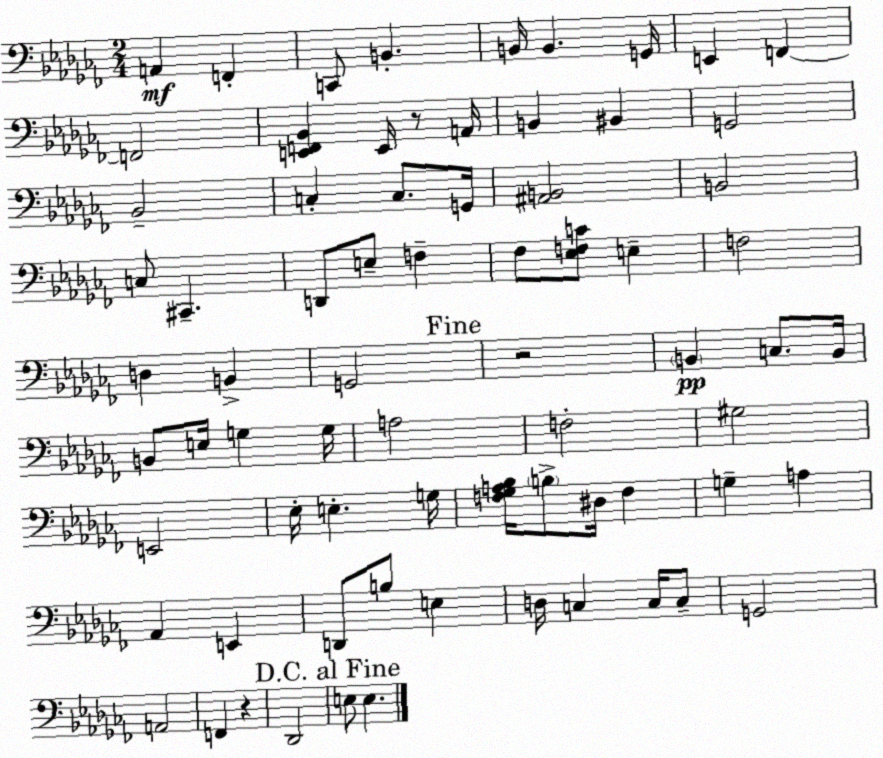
X:1
T:
M:2/4
L:1/8
K:Abm clef=bass
!mf!=A,,2 .=F,,2 | =C,, .=B,,3 | =B,,/2 =B,,3 =G,,/2 | =E,,2 =F,,2- |
=F,,4 | [=E,,=F,,B,,]2 =E,,/2 z =A,,/2 | =B,,2 ^B,,2 | =G,,4 |
!tenuto!B,,4 | .=C,2 =C,3/2 =G,,/2 | [^A,,=B,,]4 | =B,,4 |
=C, !tenuto!^C,,3 | =D,, !tenuto!=E, !tenuto!=F,2 | F, [E,=F,=C] !tenuto!=E,2 | =F,4 |
=D,2 !accent!=B,,2 | =G,,4 "^Fine"| z4 | !pp!=B,,2 =C,3/2 =B,,/2 |
=B,, =E,/2 =G,2 =G,/2 | =A,4 | .=F,4 | ^G,4 |
=E,,4 | .E,/2 .=E,3 =G,/2 | [=F,G,=A,B,]/2 !accent!=B, ^D,/2 =F,2 | !tenuto!=G,2 =A,2 |
A,,2 =E,,2 | =D,, =B, =E,2 | =D,/2 =C,2 =C,/2 !tenuto!=C, | =G,,4 |
=A,,4 | =F,,2 z2 | D,,4 | =E, =E,3 "^D.C. al Fine"|]